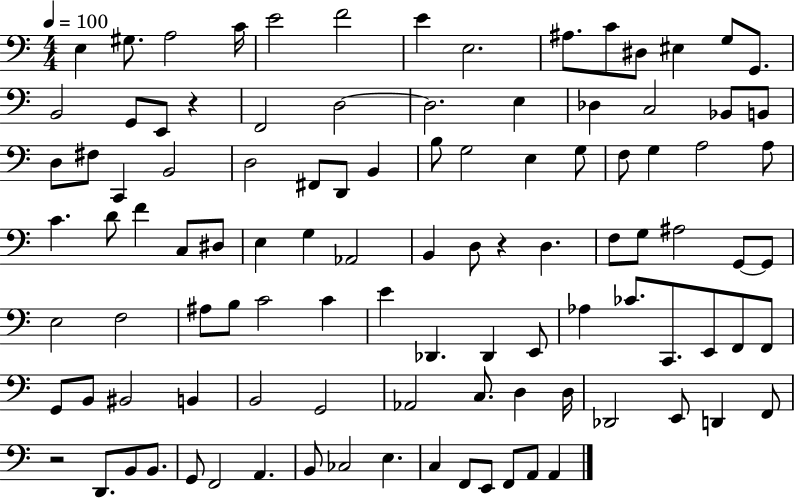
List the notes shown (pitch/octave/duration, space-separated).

E3/q G#3/e. A3/h C4/s E4/h F4/h E4/q E3/h. A#3/e. C4/e D#3/e E#3/q G3/e G2/e. B2/h G2/e E2/e R/q F2/h D3/h D3/h. E3/q Db3/q C3/h Bb2/e B2/e D3/e F#3/e C2/q B2/h D3/h F#2/e D2/e B2/q B3/e G3/h E3/q G3/e F3/e G3/q A3/h A3/e C4/q. D4/e F4/q C3/e D#3/e E3/q G3/q Ab2/h B2/q D3/e R/q D3/q. F3/e G3/e A#3/h G2/e G2/e E3/h F3/h A#3/e B3/e C4/h C4/q E4/q Db2/q. Db2/q E2/e Ab3/q Cb4/e. C2/e. E2/e F2/e F2/e G2/e B2/e B#2/h B2/q B2/h G2/h Ab2/h C3/e. D3/q D3/s Db2/h E2/e D2/q F2/e R/h D2/e. B2/e B2/e. G2/e F2/h A2/q. B2/e Cb3/h E3/q. C3/q F2/e E2/e F2/e A2/e A2/q